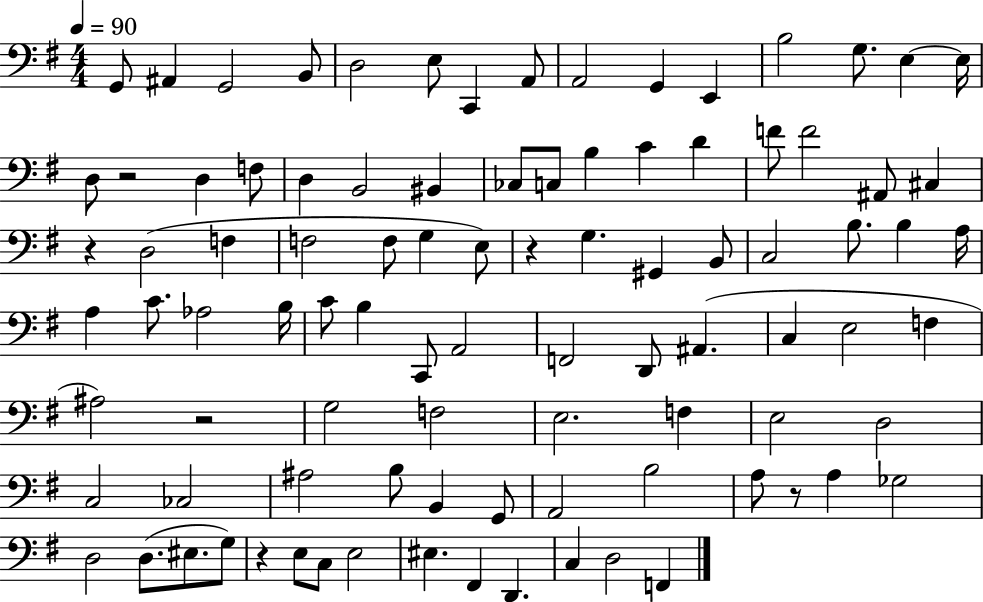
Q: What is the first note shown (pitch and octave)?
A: G2